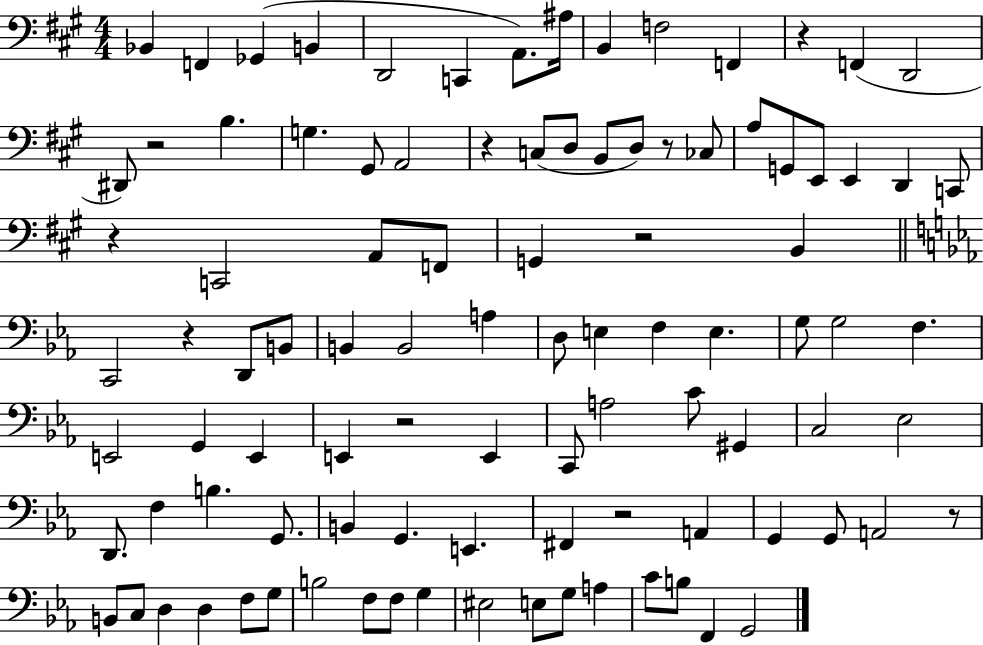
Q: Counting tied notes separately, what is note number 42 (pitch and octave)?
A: E3